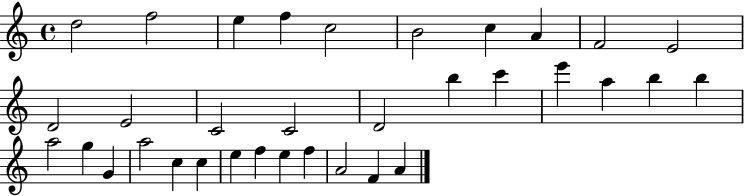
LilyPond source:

{
  \clef treble
  \time 4/4
  \defaultTimeSignature
  \key c \major
  d''2 f''2 | e''4 f''4 c''2 | b'2 c''4 a'4 | f'2 e'2 | \break d'2 e'2 | c'2 c'2 | d'2 b''4 c'''4 | e'''4 a''4 b''4 b''4 | \break a''2 g''4 g'4 | a''2 c''4 c''4 | e''4 f''4 e''4 f''4 | a'2 f'4 a'4 | \break \bar "|."
}